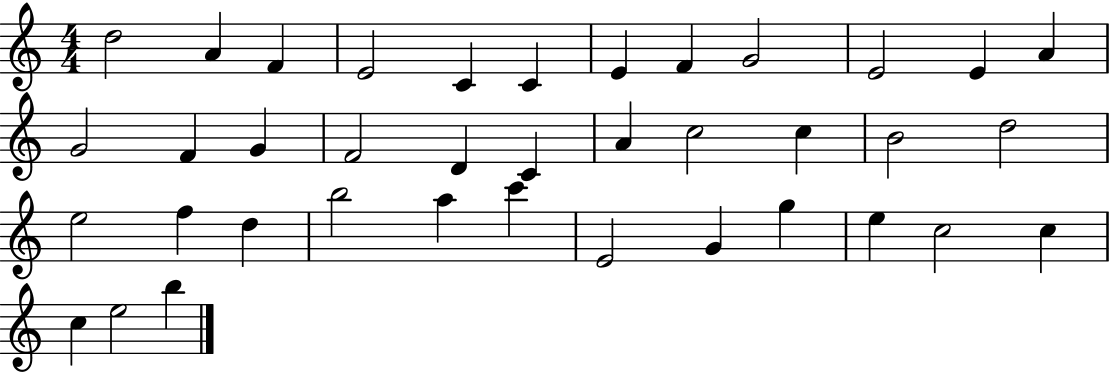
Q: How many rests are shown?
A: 0